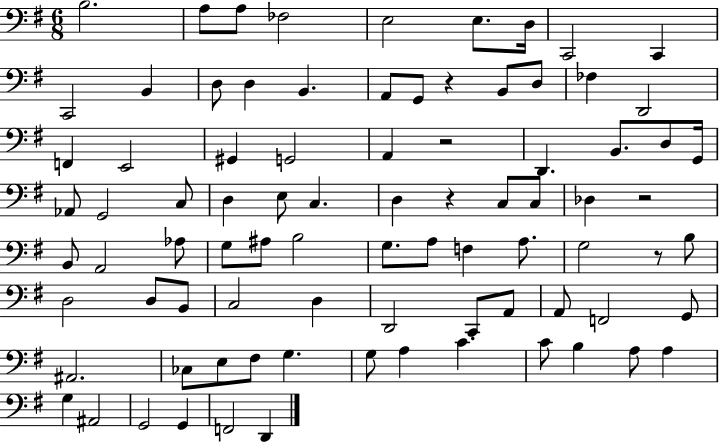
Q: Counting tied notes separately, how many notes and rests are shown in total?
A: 85